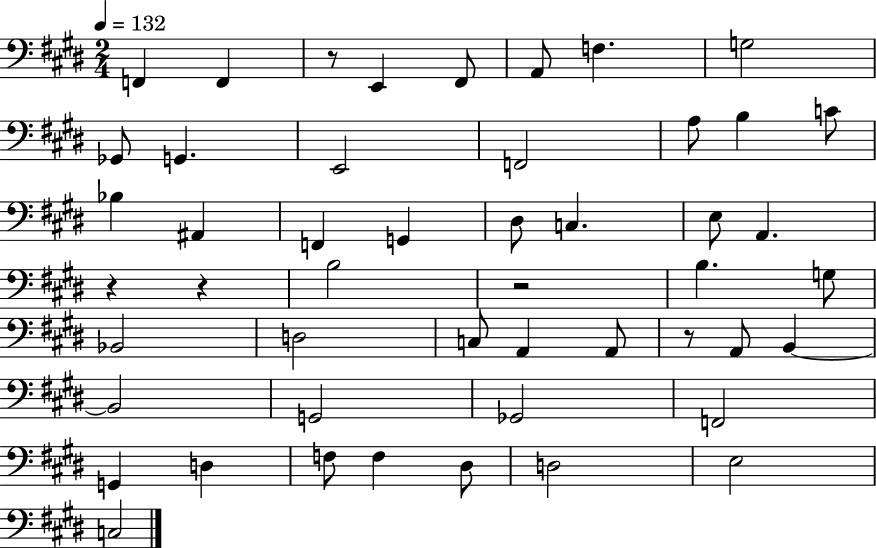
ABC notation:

X:1
T:
M:2/4
L:1/8
Q:1/4=132
K:E clef=bass
=F,,2 =F,,2 | z E,,2 F,, | A,, =F,3 | =G,4 |
_G,, =G,,3 | E,,4 | =F,,4 | A, B,2 =C |
_B,2 ^A,,2 | =F,,2 =G,,2 | D, =C,3 | E, A,,3 |
z2 z2 | B,4 | z4 | B,3 =G, |
_B,,4 | =D,4 | =C, A,,2 A,, | z A,, B,,2- |
B,,4 | =G,,4 | _G,,4 | =F,,4 |
=G,,2 =D,2 | =F, =F,2 D, | =D,4 | E,4 |
=C,4 |]